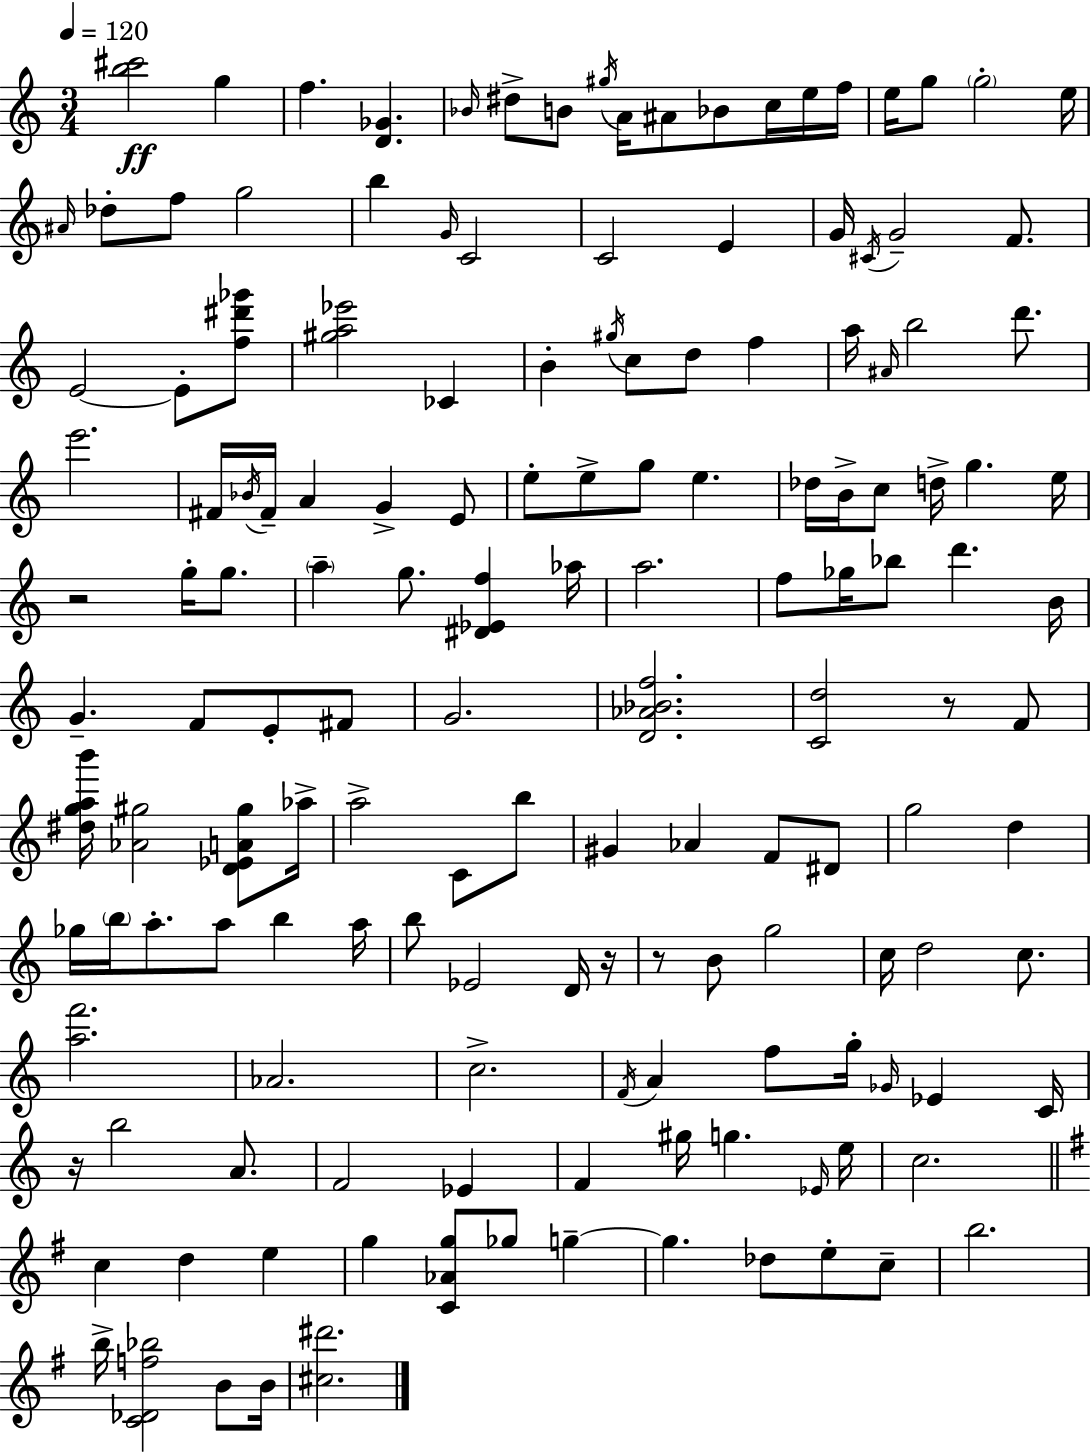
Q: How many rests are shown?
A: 5